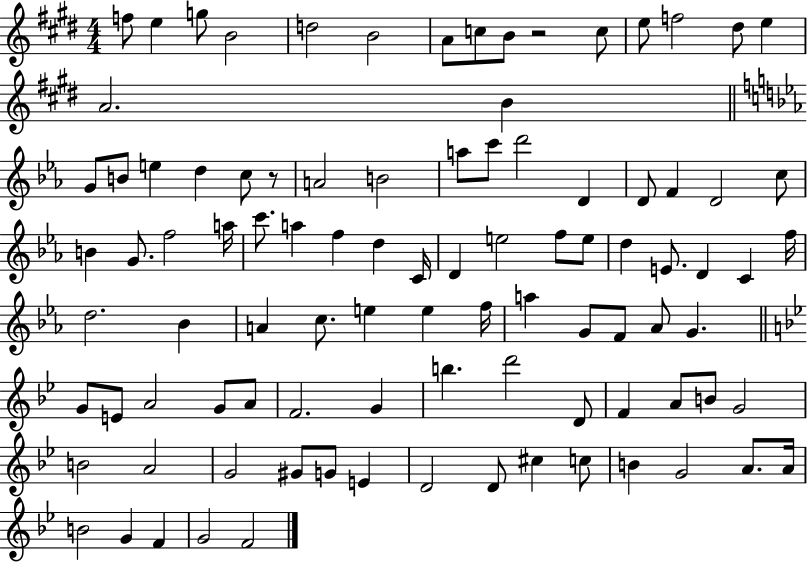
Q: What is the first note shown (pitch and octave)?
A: F5